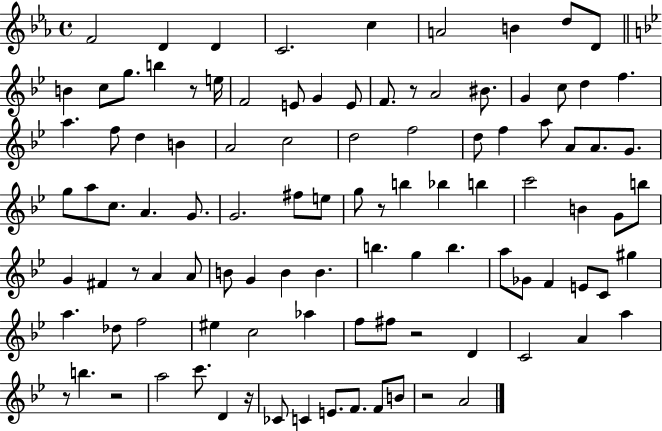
{
  \clef treble
  \time 4/4
  \defaultTimeSignature
  \key ees \major
  f'2 d'4 d'4 | c'2. c''4 | a'2 b'4 d''8 d'8 | \bar "||" \break \key bes \major b'4 c''8 g''8. b''4 r8 e''16 | f'2 e'8 g'4 e'8 | f'8. r8 a'2 bis'8. | g'4 c''8 d''4 f''4. | \break a''4. f''8 d''4 b'4 | a'2 c''2 | d''2 f''2 | d''8 f''4 a''8 a'8 a'8. g'8. | \break g''8 a''8 c''8. a'4. g'8. | g'2. fis''8 e''8 | g''8 r8 b''4 bes''4 b''4 | c'''2 b'4 g'8 b''8 | \break g'4 fis'4 r8 a'4 a'8 | b'8 g'4 b'4 b'4. | b''4. g''4 b''4. | a''8 ges'8 f'4 e'8 c'8 gis''4 | \break a''4. des''8 f''2 | eis''4 c''2 aes''4 | f''8 fis''8 r2 d'4 | c'2 a'4 a''4 | \break r8 b''4. r2 | a''2 c'''8. d'4 r16 | ces'8 c'4 e'8. f'8. f'8 b'8 | r2 a'2 | \break \bar "|."
}